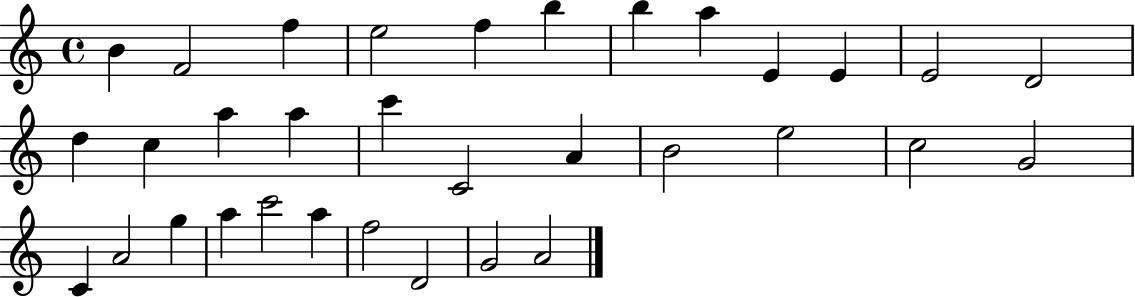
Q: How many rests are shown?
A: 0